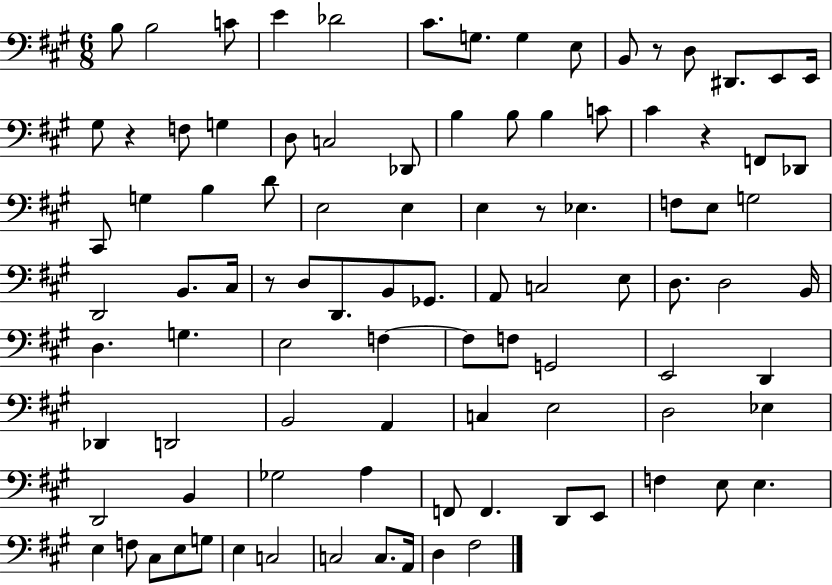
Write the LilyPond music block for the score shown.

{
  \clef bass
  \numericTimeSignature
  \time 6/8
  \key a \major
  b8 b2 c'8 | e'4 des'2 | cis'8. g8. g4 e8 | b,8 r8 d8 dis,8. e,8 e,16 | \break gis8 r4 f8 g4 | d8 c2 des,8 | b4 b8 b4 c'8 | cis'4 r4 f,8 des,8 | \break cis,8 g4 b4 d'8 | e2 e4 | e4 r8 ees4. | f8 e8 g2 | \break d,2 b,8. cis16 | r8 d8 d,8. b,8 ges,8. | a,8 c2 e8 | d8. d2 b,16 | \break d4. g4. | e2 f4~ | f8 f8 g,2 | e,2 d,4 | \break des,4 d,2 | b,2 a,4 | c4 e2 | d2 ees4 | \break d,2 b,4 | ges2 a4 | f,8 f,4. d,8 e,8 | f4 e8 e4. | \break e4 f8 cis8 e8 g8 | e4 c2 | c2 c8. a,16 | d4 fis2 | \break \bar "|."
}